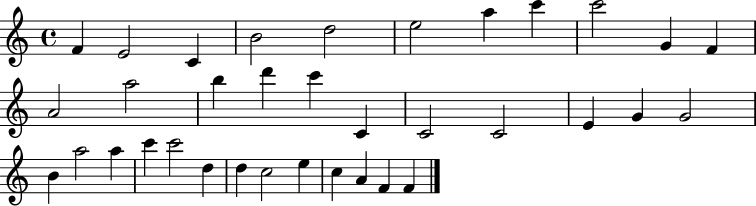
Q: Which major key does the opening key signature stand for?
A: C major